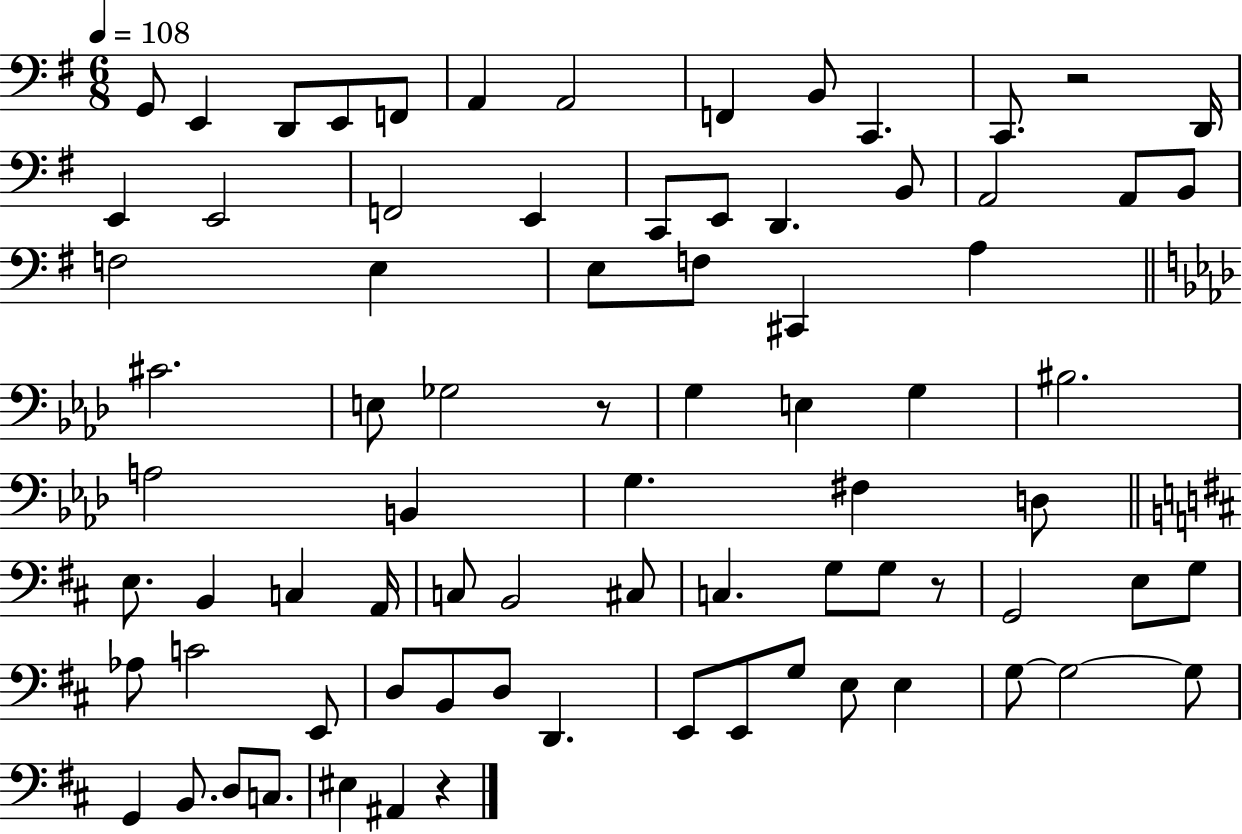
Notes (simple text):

G2/e E2/q D2/e E2/e F2/e A2/q A2/h F2/q B2/e C2/q. C2/e. R/h D2/s E2/q E2/h F2/h E2/q C2/e E2/e D2/q. B2/e A2/h A2/e B2/e F3/h E3/q E3/e F3/e C#2/q A3/q C#4/h. E3/e Gb3/h R/e G3/q E3/q G3/q B#3/h. A3/h B2/q G3/q. F#3/q D3/e E3/e. B2/q C3/q A2/s C3/e B2/h C#3/e C3/q. G3/e G3/e R/e G2/h E3/e G3/e Ab3/e C4/h E2/e D3/e B2/e D3/e D2/q. E2/e E2/e G3/e E3/e E3/q G3/e G3/h G3/e G2/q B2/e. D3/e C3/e. E#3/q A#2/q R/q